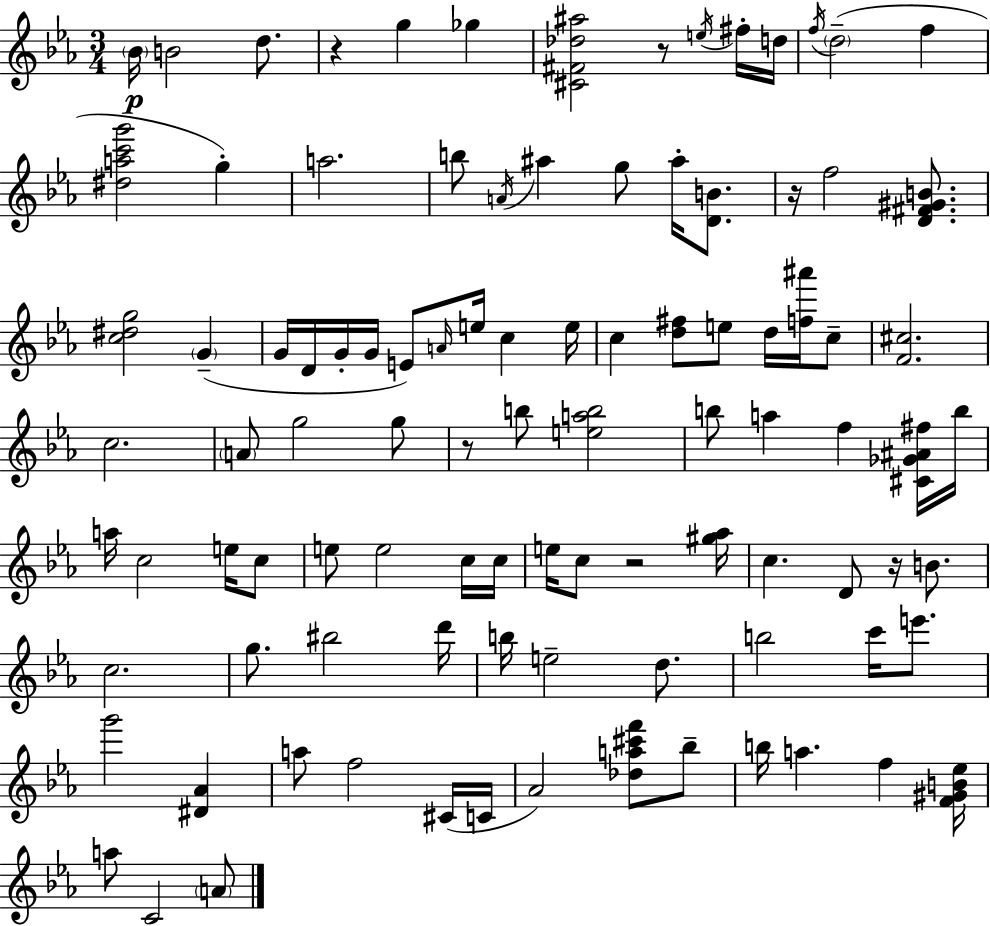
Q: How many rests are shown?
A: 6